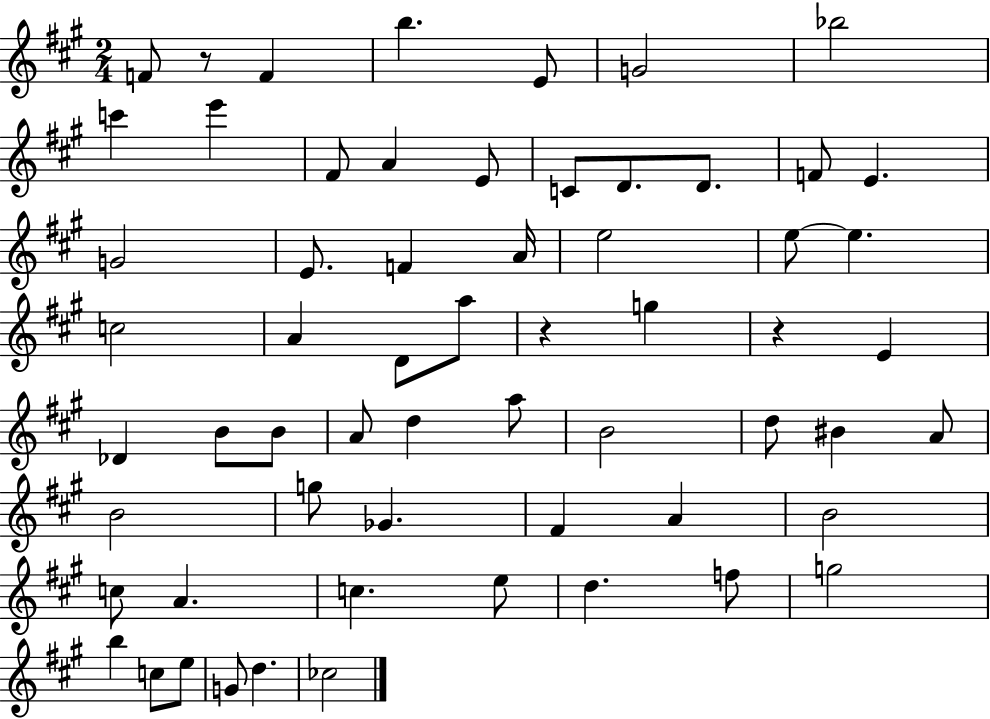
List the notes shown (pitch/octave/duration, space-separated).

F4/e R/e F4/q B5/q. E4/e G4/h Bb5/h C6/q E6/q F#4/e A4/q E4/e C4/e D4/e. D4/e. F4/e E4/q. G4/h E4/e. F4/q A4/s E5/h E5/e E5/q. C5/h A4/q D4/e A5/e R/q G5/q R/q E4/q Db4/q B4/e B4/e A4/e D5/q A5/e B4/h D5/e B#4/q A4/e B4/h G5/e Gb4/q. F#4/q A4/q B4/h C5/e A4/q. C5/q. E5/e D5/q. F5/e G5/h B5/q C5/e E5/e G4/e D5/q. Cb5/h